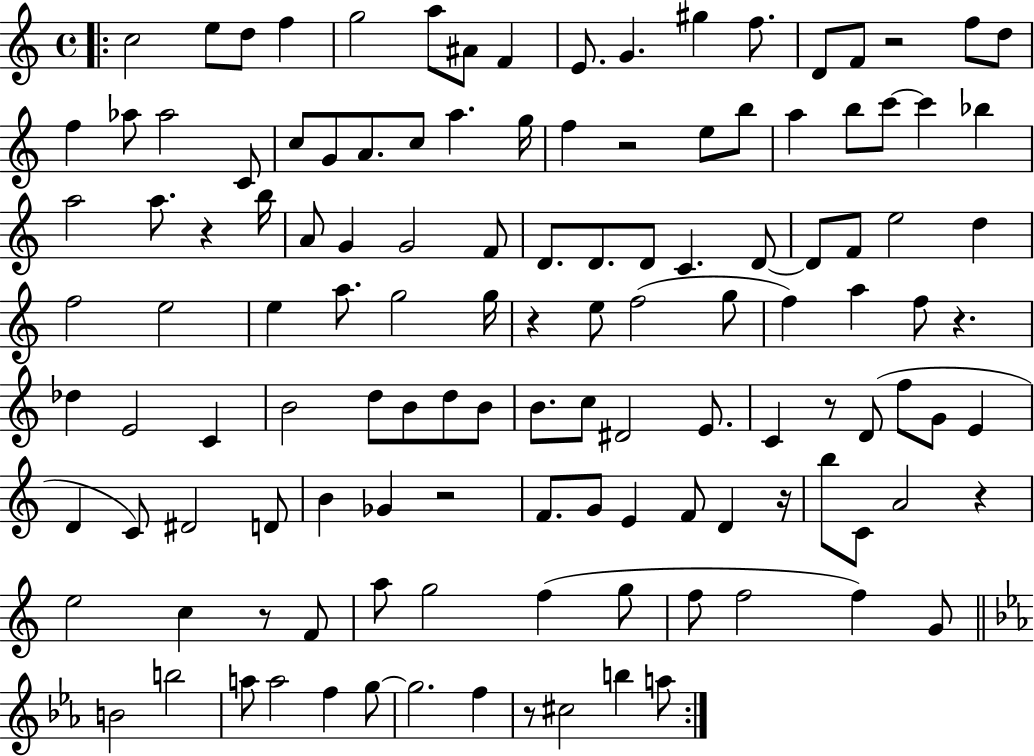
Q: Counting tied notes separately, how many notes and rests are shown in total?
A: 126